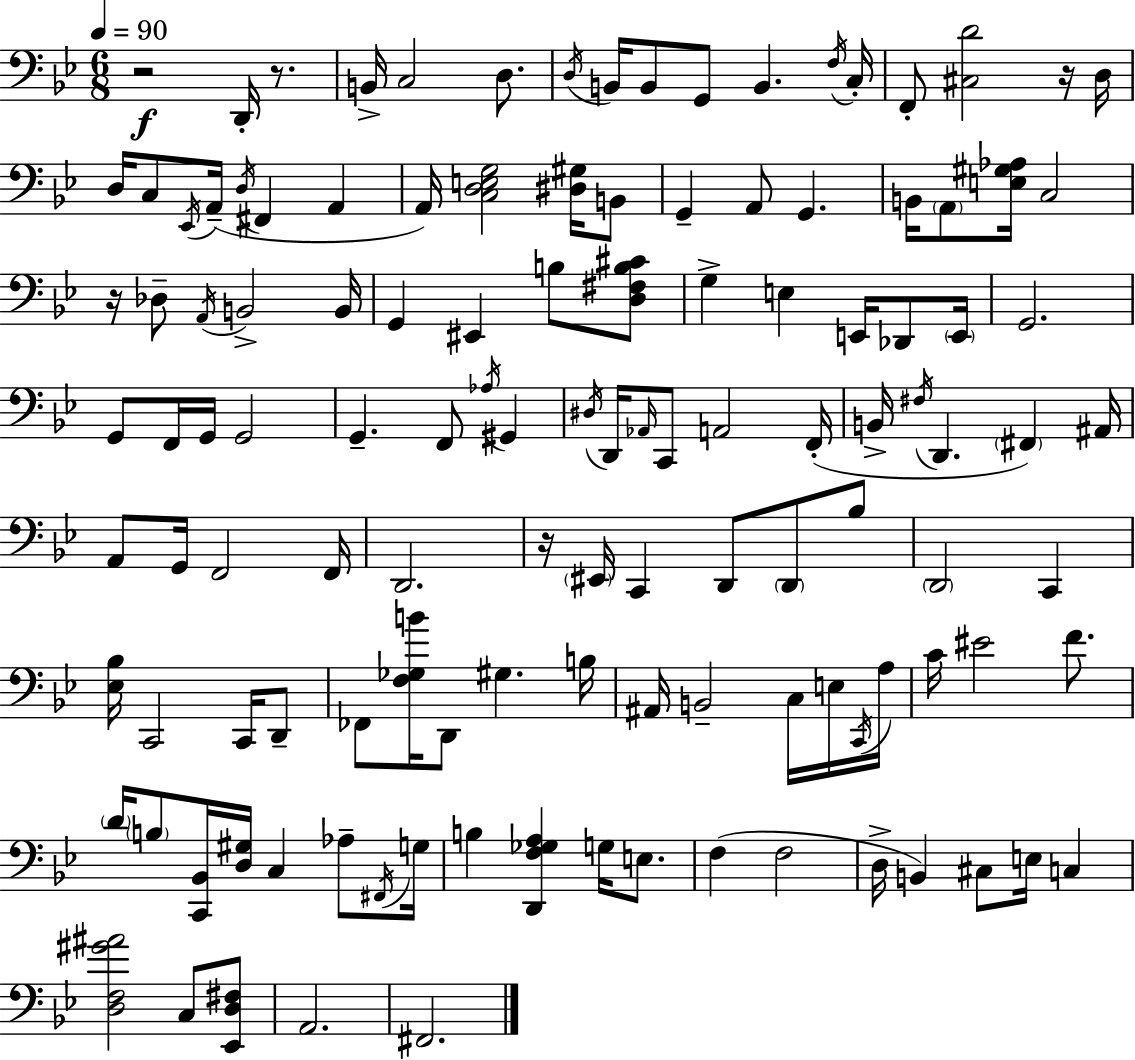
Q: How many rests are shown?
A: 5